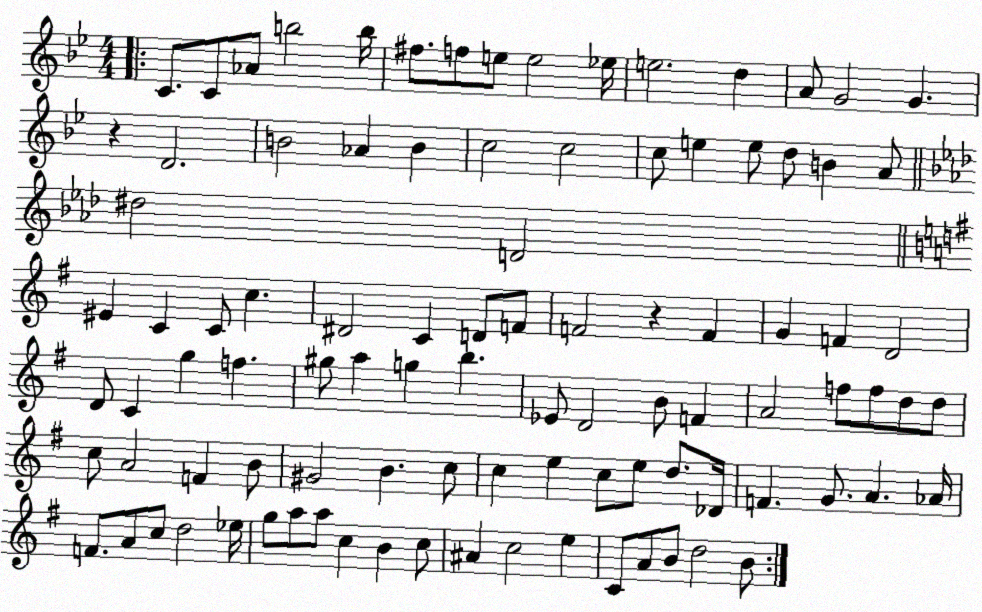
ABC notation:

X:1
T:
M:4/4
L:1/8
K:Bb
|: C3/2 C _A =b4 =b/2 | ^f3/2 =f =e =e4 _e/2 | =e6 d2 | A G4 G3 |
z2 D6 | =B4 _A2 =B2 | c4 c4 | c =e2 =e d =B2 A ||
K:Ab
^d4 =D4 ||
K:G
^E2 C2 C c3 | ^D4 C2 =D =F | =F4 z2 =F2 | G2 =F2 D4 |
D C2 g2 =f3 | ^g a2 =g2 b3 | _E D4 B =F2 | A4 =f =f d d |
c A4 =F2 B | ^G4 B3 c | c2 e2 c e d3/2 _D/2 | =F3 G3/2 A3 _A/2 |
=F3/2 A c d4 _e/2 | g a a c2 B2 c | ^A2 c4 e2 | C A B d4 B :|